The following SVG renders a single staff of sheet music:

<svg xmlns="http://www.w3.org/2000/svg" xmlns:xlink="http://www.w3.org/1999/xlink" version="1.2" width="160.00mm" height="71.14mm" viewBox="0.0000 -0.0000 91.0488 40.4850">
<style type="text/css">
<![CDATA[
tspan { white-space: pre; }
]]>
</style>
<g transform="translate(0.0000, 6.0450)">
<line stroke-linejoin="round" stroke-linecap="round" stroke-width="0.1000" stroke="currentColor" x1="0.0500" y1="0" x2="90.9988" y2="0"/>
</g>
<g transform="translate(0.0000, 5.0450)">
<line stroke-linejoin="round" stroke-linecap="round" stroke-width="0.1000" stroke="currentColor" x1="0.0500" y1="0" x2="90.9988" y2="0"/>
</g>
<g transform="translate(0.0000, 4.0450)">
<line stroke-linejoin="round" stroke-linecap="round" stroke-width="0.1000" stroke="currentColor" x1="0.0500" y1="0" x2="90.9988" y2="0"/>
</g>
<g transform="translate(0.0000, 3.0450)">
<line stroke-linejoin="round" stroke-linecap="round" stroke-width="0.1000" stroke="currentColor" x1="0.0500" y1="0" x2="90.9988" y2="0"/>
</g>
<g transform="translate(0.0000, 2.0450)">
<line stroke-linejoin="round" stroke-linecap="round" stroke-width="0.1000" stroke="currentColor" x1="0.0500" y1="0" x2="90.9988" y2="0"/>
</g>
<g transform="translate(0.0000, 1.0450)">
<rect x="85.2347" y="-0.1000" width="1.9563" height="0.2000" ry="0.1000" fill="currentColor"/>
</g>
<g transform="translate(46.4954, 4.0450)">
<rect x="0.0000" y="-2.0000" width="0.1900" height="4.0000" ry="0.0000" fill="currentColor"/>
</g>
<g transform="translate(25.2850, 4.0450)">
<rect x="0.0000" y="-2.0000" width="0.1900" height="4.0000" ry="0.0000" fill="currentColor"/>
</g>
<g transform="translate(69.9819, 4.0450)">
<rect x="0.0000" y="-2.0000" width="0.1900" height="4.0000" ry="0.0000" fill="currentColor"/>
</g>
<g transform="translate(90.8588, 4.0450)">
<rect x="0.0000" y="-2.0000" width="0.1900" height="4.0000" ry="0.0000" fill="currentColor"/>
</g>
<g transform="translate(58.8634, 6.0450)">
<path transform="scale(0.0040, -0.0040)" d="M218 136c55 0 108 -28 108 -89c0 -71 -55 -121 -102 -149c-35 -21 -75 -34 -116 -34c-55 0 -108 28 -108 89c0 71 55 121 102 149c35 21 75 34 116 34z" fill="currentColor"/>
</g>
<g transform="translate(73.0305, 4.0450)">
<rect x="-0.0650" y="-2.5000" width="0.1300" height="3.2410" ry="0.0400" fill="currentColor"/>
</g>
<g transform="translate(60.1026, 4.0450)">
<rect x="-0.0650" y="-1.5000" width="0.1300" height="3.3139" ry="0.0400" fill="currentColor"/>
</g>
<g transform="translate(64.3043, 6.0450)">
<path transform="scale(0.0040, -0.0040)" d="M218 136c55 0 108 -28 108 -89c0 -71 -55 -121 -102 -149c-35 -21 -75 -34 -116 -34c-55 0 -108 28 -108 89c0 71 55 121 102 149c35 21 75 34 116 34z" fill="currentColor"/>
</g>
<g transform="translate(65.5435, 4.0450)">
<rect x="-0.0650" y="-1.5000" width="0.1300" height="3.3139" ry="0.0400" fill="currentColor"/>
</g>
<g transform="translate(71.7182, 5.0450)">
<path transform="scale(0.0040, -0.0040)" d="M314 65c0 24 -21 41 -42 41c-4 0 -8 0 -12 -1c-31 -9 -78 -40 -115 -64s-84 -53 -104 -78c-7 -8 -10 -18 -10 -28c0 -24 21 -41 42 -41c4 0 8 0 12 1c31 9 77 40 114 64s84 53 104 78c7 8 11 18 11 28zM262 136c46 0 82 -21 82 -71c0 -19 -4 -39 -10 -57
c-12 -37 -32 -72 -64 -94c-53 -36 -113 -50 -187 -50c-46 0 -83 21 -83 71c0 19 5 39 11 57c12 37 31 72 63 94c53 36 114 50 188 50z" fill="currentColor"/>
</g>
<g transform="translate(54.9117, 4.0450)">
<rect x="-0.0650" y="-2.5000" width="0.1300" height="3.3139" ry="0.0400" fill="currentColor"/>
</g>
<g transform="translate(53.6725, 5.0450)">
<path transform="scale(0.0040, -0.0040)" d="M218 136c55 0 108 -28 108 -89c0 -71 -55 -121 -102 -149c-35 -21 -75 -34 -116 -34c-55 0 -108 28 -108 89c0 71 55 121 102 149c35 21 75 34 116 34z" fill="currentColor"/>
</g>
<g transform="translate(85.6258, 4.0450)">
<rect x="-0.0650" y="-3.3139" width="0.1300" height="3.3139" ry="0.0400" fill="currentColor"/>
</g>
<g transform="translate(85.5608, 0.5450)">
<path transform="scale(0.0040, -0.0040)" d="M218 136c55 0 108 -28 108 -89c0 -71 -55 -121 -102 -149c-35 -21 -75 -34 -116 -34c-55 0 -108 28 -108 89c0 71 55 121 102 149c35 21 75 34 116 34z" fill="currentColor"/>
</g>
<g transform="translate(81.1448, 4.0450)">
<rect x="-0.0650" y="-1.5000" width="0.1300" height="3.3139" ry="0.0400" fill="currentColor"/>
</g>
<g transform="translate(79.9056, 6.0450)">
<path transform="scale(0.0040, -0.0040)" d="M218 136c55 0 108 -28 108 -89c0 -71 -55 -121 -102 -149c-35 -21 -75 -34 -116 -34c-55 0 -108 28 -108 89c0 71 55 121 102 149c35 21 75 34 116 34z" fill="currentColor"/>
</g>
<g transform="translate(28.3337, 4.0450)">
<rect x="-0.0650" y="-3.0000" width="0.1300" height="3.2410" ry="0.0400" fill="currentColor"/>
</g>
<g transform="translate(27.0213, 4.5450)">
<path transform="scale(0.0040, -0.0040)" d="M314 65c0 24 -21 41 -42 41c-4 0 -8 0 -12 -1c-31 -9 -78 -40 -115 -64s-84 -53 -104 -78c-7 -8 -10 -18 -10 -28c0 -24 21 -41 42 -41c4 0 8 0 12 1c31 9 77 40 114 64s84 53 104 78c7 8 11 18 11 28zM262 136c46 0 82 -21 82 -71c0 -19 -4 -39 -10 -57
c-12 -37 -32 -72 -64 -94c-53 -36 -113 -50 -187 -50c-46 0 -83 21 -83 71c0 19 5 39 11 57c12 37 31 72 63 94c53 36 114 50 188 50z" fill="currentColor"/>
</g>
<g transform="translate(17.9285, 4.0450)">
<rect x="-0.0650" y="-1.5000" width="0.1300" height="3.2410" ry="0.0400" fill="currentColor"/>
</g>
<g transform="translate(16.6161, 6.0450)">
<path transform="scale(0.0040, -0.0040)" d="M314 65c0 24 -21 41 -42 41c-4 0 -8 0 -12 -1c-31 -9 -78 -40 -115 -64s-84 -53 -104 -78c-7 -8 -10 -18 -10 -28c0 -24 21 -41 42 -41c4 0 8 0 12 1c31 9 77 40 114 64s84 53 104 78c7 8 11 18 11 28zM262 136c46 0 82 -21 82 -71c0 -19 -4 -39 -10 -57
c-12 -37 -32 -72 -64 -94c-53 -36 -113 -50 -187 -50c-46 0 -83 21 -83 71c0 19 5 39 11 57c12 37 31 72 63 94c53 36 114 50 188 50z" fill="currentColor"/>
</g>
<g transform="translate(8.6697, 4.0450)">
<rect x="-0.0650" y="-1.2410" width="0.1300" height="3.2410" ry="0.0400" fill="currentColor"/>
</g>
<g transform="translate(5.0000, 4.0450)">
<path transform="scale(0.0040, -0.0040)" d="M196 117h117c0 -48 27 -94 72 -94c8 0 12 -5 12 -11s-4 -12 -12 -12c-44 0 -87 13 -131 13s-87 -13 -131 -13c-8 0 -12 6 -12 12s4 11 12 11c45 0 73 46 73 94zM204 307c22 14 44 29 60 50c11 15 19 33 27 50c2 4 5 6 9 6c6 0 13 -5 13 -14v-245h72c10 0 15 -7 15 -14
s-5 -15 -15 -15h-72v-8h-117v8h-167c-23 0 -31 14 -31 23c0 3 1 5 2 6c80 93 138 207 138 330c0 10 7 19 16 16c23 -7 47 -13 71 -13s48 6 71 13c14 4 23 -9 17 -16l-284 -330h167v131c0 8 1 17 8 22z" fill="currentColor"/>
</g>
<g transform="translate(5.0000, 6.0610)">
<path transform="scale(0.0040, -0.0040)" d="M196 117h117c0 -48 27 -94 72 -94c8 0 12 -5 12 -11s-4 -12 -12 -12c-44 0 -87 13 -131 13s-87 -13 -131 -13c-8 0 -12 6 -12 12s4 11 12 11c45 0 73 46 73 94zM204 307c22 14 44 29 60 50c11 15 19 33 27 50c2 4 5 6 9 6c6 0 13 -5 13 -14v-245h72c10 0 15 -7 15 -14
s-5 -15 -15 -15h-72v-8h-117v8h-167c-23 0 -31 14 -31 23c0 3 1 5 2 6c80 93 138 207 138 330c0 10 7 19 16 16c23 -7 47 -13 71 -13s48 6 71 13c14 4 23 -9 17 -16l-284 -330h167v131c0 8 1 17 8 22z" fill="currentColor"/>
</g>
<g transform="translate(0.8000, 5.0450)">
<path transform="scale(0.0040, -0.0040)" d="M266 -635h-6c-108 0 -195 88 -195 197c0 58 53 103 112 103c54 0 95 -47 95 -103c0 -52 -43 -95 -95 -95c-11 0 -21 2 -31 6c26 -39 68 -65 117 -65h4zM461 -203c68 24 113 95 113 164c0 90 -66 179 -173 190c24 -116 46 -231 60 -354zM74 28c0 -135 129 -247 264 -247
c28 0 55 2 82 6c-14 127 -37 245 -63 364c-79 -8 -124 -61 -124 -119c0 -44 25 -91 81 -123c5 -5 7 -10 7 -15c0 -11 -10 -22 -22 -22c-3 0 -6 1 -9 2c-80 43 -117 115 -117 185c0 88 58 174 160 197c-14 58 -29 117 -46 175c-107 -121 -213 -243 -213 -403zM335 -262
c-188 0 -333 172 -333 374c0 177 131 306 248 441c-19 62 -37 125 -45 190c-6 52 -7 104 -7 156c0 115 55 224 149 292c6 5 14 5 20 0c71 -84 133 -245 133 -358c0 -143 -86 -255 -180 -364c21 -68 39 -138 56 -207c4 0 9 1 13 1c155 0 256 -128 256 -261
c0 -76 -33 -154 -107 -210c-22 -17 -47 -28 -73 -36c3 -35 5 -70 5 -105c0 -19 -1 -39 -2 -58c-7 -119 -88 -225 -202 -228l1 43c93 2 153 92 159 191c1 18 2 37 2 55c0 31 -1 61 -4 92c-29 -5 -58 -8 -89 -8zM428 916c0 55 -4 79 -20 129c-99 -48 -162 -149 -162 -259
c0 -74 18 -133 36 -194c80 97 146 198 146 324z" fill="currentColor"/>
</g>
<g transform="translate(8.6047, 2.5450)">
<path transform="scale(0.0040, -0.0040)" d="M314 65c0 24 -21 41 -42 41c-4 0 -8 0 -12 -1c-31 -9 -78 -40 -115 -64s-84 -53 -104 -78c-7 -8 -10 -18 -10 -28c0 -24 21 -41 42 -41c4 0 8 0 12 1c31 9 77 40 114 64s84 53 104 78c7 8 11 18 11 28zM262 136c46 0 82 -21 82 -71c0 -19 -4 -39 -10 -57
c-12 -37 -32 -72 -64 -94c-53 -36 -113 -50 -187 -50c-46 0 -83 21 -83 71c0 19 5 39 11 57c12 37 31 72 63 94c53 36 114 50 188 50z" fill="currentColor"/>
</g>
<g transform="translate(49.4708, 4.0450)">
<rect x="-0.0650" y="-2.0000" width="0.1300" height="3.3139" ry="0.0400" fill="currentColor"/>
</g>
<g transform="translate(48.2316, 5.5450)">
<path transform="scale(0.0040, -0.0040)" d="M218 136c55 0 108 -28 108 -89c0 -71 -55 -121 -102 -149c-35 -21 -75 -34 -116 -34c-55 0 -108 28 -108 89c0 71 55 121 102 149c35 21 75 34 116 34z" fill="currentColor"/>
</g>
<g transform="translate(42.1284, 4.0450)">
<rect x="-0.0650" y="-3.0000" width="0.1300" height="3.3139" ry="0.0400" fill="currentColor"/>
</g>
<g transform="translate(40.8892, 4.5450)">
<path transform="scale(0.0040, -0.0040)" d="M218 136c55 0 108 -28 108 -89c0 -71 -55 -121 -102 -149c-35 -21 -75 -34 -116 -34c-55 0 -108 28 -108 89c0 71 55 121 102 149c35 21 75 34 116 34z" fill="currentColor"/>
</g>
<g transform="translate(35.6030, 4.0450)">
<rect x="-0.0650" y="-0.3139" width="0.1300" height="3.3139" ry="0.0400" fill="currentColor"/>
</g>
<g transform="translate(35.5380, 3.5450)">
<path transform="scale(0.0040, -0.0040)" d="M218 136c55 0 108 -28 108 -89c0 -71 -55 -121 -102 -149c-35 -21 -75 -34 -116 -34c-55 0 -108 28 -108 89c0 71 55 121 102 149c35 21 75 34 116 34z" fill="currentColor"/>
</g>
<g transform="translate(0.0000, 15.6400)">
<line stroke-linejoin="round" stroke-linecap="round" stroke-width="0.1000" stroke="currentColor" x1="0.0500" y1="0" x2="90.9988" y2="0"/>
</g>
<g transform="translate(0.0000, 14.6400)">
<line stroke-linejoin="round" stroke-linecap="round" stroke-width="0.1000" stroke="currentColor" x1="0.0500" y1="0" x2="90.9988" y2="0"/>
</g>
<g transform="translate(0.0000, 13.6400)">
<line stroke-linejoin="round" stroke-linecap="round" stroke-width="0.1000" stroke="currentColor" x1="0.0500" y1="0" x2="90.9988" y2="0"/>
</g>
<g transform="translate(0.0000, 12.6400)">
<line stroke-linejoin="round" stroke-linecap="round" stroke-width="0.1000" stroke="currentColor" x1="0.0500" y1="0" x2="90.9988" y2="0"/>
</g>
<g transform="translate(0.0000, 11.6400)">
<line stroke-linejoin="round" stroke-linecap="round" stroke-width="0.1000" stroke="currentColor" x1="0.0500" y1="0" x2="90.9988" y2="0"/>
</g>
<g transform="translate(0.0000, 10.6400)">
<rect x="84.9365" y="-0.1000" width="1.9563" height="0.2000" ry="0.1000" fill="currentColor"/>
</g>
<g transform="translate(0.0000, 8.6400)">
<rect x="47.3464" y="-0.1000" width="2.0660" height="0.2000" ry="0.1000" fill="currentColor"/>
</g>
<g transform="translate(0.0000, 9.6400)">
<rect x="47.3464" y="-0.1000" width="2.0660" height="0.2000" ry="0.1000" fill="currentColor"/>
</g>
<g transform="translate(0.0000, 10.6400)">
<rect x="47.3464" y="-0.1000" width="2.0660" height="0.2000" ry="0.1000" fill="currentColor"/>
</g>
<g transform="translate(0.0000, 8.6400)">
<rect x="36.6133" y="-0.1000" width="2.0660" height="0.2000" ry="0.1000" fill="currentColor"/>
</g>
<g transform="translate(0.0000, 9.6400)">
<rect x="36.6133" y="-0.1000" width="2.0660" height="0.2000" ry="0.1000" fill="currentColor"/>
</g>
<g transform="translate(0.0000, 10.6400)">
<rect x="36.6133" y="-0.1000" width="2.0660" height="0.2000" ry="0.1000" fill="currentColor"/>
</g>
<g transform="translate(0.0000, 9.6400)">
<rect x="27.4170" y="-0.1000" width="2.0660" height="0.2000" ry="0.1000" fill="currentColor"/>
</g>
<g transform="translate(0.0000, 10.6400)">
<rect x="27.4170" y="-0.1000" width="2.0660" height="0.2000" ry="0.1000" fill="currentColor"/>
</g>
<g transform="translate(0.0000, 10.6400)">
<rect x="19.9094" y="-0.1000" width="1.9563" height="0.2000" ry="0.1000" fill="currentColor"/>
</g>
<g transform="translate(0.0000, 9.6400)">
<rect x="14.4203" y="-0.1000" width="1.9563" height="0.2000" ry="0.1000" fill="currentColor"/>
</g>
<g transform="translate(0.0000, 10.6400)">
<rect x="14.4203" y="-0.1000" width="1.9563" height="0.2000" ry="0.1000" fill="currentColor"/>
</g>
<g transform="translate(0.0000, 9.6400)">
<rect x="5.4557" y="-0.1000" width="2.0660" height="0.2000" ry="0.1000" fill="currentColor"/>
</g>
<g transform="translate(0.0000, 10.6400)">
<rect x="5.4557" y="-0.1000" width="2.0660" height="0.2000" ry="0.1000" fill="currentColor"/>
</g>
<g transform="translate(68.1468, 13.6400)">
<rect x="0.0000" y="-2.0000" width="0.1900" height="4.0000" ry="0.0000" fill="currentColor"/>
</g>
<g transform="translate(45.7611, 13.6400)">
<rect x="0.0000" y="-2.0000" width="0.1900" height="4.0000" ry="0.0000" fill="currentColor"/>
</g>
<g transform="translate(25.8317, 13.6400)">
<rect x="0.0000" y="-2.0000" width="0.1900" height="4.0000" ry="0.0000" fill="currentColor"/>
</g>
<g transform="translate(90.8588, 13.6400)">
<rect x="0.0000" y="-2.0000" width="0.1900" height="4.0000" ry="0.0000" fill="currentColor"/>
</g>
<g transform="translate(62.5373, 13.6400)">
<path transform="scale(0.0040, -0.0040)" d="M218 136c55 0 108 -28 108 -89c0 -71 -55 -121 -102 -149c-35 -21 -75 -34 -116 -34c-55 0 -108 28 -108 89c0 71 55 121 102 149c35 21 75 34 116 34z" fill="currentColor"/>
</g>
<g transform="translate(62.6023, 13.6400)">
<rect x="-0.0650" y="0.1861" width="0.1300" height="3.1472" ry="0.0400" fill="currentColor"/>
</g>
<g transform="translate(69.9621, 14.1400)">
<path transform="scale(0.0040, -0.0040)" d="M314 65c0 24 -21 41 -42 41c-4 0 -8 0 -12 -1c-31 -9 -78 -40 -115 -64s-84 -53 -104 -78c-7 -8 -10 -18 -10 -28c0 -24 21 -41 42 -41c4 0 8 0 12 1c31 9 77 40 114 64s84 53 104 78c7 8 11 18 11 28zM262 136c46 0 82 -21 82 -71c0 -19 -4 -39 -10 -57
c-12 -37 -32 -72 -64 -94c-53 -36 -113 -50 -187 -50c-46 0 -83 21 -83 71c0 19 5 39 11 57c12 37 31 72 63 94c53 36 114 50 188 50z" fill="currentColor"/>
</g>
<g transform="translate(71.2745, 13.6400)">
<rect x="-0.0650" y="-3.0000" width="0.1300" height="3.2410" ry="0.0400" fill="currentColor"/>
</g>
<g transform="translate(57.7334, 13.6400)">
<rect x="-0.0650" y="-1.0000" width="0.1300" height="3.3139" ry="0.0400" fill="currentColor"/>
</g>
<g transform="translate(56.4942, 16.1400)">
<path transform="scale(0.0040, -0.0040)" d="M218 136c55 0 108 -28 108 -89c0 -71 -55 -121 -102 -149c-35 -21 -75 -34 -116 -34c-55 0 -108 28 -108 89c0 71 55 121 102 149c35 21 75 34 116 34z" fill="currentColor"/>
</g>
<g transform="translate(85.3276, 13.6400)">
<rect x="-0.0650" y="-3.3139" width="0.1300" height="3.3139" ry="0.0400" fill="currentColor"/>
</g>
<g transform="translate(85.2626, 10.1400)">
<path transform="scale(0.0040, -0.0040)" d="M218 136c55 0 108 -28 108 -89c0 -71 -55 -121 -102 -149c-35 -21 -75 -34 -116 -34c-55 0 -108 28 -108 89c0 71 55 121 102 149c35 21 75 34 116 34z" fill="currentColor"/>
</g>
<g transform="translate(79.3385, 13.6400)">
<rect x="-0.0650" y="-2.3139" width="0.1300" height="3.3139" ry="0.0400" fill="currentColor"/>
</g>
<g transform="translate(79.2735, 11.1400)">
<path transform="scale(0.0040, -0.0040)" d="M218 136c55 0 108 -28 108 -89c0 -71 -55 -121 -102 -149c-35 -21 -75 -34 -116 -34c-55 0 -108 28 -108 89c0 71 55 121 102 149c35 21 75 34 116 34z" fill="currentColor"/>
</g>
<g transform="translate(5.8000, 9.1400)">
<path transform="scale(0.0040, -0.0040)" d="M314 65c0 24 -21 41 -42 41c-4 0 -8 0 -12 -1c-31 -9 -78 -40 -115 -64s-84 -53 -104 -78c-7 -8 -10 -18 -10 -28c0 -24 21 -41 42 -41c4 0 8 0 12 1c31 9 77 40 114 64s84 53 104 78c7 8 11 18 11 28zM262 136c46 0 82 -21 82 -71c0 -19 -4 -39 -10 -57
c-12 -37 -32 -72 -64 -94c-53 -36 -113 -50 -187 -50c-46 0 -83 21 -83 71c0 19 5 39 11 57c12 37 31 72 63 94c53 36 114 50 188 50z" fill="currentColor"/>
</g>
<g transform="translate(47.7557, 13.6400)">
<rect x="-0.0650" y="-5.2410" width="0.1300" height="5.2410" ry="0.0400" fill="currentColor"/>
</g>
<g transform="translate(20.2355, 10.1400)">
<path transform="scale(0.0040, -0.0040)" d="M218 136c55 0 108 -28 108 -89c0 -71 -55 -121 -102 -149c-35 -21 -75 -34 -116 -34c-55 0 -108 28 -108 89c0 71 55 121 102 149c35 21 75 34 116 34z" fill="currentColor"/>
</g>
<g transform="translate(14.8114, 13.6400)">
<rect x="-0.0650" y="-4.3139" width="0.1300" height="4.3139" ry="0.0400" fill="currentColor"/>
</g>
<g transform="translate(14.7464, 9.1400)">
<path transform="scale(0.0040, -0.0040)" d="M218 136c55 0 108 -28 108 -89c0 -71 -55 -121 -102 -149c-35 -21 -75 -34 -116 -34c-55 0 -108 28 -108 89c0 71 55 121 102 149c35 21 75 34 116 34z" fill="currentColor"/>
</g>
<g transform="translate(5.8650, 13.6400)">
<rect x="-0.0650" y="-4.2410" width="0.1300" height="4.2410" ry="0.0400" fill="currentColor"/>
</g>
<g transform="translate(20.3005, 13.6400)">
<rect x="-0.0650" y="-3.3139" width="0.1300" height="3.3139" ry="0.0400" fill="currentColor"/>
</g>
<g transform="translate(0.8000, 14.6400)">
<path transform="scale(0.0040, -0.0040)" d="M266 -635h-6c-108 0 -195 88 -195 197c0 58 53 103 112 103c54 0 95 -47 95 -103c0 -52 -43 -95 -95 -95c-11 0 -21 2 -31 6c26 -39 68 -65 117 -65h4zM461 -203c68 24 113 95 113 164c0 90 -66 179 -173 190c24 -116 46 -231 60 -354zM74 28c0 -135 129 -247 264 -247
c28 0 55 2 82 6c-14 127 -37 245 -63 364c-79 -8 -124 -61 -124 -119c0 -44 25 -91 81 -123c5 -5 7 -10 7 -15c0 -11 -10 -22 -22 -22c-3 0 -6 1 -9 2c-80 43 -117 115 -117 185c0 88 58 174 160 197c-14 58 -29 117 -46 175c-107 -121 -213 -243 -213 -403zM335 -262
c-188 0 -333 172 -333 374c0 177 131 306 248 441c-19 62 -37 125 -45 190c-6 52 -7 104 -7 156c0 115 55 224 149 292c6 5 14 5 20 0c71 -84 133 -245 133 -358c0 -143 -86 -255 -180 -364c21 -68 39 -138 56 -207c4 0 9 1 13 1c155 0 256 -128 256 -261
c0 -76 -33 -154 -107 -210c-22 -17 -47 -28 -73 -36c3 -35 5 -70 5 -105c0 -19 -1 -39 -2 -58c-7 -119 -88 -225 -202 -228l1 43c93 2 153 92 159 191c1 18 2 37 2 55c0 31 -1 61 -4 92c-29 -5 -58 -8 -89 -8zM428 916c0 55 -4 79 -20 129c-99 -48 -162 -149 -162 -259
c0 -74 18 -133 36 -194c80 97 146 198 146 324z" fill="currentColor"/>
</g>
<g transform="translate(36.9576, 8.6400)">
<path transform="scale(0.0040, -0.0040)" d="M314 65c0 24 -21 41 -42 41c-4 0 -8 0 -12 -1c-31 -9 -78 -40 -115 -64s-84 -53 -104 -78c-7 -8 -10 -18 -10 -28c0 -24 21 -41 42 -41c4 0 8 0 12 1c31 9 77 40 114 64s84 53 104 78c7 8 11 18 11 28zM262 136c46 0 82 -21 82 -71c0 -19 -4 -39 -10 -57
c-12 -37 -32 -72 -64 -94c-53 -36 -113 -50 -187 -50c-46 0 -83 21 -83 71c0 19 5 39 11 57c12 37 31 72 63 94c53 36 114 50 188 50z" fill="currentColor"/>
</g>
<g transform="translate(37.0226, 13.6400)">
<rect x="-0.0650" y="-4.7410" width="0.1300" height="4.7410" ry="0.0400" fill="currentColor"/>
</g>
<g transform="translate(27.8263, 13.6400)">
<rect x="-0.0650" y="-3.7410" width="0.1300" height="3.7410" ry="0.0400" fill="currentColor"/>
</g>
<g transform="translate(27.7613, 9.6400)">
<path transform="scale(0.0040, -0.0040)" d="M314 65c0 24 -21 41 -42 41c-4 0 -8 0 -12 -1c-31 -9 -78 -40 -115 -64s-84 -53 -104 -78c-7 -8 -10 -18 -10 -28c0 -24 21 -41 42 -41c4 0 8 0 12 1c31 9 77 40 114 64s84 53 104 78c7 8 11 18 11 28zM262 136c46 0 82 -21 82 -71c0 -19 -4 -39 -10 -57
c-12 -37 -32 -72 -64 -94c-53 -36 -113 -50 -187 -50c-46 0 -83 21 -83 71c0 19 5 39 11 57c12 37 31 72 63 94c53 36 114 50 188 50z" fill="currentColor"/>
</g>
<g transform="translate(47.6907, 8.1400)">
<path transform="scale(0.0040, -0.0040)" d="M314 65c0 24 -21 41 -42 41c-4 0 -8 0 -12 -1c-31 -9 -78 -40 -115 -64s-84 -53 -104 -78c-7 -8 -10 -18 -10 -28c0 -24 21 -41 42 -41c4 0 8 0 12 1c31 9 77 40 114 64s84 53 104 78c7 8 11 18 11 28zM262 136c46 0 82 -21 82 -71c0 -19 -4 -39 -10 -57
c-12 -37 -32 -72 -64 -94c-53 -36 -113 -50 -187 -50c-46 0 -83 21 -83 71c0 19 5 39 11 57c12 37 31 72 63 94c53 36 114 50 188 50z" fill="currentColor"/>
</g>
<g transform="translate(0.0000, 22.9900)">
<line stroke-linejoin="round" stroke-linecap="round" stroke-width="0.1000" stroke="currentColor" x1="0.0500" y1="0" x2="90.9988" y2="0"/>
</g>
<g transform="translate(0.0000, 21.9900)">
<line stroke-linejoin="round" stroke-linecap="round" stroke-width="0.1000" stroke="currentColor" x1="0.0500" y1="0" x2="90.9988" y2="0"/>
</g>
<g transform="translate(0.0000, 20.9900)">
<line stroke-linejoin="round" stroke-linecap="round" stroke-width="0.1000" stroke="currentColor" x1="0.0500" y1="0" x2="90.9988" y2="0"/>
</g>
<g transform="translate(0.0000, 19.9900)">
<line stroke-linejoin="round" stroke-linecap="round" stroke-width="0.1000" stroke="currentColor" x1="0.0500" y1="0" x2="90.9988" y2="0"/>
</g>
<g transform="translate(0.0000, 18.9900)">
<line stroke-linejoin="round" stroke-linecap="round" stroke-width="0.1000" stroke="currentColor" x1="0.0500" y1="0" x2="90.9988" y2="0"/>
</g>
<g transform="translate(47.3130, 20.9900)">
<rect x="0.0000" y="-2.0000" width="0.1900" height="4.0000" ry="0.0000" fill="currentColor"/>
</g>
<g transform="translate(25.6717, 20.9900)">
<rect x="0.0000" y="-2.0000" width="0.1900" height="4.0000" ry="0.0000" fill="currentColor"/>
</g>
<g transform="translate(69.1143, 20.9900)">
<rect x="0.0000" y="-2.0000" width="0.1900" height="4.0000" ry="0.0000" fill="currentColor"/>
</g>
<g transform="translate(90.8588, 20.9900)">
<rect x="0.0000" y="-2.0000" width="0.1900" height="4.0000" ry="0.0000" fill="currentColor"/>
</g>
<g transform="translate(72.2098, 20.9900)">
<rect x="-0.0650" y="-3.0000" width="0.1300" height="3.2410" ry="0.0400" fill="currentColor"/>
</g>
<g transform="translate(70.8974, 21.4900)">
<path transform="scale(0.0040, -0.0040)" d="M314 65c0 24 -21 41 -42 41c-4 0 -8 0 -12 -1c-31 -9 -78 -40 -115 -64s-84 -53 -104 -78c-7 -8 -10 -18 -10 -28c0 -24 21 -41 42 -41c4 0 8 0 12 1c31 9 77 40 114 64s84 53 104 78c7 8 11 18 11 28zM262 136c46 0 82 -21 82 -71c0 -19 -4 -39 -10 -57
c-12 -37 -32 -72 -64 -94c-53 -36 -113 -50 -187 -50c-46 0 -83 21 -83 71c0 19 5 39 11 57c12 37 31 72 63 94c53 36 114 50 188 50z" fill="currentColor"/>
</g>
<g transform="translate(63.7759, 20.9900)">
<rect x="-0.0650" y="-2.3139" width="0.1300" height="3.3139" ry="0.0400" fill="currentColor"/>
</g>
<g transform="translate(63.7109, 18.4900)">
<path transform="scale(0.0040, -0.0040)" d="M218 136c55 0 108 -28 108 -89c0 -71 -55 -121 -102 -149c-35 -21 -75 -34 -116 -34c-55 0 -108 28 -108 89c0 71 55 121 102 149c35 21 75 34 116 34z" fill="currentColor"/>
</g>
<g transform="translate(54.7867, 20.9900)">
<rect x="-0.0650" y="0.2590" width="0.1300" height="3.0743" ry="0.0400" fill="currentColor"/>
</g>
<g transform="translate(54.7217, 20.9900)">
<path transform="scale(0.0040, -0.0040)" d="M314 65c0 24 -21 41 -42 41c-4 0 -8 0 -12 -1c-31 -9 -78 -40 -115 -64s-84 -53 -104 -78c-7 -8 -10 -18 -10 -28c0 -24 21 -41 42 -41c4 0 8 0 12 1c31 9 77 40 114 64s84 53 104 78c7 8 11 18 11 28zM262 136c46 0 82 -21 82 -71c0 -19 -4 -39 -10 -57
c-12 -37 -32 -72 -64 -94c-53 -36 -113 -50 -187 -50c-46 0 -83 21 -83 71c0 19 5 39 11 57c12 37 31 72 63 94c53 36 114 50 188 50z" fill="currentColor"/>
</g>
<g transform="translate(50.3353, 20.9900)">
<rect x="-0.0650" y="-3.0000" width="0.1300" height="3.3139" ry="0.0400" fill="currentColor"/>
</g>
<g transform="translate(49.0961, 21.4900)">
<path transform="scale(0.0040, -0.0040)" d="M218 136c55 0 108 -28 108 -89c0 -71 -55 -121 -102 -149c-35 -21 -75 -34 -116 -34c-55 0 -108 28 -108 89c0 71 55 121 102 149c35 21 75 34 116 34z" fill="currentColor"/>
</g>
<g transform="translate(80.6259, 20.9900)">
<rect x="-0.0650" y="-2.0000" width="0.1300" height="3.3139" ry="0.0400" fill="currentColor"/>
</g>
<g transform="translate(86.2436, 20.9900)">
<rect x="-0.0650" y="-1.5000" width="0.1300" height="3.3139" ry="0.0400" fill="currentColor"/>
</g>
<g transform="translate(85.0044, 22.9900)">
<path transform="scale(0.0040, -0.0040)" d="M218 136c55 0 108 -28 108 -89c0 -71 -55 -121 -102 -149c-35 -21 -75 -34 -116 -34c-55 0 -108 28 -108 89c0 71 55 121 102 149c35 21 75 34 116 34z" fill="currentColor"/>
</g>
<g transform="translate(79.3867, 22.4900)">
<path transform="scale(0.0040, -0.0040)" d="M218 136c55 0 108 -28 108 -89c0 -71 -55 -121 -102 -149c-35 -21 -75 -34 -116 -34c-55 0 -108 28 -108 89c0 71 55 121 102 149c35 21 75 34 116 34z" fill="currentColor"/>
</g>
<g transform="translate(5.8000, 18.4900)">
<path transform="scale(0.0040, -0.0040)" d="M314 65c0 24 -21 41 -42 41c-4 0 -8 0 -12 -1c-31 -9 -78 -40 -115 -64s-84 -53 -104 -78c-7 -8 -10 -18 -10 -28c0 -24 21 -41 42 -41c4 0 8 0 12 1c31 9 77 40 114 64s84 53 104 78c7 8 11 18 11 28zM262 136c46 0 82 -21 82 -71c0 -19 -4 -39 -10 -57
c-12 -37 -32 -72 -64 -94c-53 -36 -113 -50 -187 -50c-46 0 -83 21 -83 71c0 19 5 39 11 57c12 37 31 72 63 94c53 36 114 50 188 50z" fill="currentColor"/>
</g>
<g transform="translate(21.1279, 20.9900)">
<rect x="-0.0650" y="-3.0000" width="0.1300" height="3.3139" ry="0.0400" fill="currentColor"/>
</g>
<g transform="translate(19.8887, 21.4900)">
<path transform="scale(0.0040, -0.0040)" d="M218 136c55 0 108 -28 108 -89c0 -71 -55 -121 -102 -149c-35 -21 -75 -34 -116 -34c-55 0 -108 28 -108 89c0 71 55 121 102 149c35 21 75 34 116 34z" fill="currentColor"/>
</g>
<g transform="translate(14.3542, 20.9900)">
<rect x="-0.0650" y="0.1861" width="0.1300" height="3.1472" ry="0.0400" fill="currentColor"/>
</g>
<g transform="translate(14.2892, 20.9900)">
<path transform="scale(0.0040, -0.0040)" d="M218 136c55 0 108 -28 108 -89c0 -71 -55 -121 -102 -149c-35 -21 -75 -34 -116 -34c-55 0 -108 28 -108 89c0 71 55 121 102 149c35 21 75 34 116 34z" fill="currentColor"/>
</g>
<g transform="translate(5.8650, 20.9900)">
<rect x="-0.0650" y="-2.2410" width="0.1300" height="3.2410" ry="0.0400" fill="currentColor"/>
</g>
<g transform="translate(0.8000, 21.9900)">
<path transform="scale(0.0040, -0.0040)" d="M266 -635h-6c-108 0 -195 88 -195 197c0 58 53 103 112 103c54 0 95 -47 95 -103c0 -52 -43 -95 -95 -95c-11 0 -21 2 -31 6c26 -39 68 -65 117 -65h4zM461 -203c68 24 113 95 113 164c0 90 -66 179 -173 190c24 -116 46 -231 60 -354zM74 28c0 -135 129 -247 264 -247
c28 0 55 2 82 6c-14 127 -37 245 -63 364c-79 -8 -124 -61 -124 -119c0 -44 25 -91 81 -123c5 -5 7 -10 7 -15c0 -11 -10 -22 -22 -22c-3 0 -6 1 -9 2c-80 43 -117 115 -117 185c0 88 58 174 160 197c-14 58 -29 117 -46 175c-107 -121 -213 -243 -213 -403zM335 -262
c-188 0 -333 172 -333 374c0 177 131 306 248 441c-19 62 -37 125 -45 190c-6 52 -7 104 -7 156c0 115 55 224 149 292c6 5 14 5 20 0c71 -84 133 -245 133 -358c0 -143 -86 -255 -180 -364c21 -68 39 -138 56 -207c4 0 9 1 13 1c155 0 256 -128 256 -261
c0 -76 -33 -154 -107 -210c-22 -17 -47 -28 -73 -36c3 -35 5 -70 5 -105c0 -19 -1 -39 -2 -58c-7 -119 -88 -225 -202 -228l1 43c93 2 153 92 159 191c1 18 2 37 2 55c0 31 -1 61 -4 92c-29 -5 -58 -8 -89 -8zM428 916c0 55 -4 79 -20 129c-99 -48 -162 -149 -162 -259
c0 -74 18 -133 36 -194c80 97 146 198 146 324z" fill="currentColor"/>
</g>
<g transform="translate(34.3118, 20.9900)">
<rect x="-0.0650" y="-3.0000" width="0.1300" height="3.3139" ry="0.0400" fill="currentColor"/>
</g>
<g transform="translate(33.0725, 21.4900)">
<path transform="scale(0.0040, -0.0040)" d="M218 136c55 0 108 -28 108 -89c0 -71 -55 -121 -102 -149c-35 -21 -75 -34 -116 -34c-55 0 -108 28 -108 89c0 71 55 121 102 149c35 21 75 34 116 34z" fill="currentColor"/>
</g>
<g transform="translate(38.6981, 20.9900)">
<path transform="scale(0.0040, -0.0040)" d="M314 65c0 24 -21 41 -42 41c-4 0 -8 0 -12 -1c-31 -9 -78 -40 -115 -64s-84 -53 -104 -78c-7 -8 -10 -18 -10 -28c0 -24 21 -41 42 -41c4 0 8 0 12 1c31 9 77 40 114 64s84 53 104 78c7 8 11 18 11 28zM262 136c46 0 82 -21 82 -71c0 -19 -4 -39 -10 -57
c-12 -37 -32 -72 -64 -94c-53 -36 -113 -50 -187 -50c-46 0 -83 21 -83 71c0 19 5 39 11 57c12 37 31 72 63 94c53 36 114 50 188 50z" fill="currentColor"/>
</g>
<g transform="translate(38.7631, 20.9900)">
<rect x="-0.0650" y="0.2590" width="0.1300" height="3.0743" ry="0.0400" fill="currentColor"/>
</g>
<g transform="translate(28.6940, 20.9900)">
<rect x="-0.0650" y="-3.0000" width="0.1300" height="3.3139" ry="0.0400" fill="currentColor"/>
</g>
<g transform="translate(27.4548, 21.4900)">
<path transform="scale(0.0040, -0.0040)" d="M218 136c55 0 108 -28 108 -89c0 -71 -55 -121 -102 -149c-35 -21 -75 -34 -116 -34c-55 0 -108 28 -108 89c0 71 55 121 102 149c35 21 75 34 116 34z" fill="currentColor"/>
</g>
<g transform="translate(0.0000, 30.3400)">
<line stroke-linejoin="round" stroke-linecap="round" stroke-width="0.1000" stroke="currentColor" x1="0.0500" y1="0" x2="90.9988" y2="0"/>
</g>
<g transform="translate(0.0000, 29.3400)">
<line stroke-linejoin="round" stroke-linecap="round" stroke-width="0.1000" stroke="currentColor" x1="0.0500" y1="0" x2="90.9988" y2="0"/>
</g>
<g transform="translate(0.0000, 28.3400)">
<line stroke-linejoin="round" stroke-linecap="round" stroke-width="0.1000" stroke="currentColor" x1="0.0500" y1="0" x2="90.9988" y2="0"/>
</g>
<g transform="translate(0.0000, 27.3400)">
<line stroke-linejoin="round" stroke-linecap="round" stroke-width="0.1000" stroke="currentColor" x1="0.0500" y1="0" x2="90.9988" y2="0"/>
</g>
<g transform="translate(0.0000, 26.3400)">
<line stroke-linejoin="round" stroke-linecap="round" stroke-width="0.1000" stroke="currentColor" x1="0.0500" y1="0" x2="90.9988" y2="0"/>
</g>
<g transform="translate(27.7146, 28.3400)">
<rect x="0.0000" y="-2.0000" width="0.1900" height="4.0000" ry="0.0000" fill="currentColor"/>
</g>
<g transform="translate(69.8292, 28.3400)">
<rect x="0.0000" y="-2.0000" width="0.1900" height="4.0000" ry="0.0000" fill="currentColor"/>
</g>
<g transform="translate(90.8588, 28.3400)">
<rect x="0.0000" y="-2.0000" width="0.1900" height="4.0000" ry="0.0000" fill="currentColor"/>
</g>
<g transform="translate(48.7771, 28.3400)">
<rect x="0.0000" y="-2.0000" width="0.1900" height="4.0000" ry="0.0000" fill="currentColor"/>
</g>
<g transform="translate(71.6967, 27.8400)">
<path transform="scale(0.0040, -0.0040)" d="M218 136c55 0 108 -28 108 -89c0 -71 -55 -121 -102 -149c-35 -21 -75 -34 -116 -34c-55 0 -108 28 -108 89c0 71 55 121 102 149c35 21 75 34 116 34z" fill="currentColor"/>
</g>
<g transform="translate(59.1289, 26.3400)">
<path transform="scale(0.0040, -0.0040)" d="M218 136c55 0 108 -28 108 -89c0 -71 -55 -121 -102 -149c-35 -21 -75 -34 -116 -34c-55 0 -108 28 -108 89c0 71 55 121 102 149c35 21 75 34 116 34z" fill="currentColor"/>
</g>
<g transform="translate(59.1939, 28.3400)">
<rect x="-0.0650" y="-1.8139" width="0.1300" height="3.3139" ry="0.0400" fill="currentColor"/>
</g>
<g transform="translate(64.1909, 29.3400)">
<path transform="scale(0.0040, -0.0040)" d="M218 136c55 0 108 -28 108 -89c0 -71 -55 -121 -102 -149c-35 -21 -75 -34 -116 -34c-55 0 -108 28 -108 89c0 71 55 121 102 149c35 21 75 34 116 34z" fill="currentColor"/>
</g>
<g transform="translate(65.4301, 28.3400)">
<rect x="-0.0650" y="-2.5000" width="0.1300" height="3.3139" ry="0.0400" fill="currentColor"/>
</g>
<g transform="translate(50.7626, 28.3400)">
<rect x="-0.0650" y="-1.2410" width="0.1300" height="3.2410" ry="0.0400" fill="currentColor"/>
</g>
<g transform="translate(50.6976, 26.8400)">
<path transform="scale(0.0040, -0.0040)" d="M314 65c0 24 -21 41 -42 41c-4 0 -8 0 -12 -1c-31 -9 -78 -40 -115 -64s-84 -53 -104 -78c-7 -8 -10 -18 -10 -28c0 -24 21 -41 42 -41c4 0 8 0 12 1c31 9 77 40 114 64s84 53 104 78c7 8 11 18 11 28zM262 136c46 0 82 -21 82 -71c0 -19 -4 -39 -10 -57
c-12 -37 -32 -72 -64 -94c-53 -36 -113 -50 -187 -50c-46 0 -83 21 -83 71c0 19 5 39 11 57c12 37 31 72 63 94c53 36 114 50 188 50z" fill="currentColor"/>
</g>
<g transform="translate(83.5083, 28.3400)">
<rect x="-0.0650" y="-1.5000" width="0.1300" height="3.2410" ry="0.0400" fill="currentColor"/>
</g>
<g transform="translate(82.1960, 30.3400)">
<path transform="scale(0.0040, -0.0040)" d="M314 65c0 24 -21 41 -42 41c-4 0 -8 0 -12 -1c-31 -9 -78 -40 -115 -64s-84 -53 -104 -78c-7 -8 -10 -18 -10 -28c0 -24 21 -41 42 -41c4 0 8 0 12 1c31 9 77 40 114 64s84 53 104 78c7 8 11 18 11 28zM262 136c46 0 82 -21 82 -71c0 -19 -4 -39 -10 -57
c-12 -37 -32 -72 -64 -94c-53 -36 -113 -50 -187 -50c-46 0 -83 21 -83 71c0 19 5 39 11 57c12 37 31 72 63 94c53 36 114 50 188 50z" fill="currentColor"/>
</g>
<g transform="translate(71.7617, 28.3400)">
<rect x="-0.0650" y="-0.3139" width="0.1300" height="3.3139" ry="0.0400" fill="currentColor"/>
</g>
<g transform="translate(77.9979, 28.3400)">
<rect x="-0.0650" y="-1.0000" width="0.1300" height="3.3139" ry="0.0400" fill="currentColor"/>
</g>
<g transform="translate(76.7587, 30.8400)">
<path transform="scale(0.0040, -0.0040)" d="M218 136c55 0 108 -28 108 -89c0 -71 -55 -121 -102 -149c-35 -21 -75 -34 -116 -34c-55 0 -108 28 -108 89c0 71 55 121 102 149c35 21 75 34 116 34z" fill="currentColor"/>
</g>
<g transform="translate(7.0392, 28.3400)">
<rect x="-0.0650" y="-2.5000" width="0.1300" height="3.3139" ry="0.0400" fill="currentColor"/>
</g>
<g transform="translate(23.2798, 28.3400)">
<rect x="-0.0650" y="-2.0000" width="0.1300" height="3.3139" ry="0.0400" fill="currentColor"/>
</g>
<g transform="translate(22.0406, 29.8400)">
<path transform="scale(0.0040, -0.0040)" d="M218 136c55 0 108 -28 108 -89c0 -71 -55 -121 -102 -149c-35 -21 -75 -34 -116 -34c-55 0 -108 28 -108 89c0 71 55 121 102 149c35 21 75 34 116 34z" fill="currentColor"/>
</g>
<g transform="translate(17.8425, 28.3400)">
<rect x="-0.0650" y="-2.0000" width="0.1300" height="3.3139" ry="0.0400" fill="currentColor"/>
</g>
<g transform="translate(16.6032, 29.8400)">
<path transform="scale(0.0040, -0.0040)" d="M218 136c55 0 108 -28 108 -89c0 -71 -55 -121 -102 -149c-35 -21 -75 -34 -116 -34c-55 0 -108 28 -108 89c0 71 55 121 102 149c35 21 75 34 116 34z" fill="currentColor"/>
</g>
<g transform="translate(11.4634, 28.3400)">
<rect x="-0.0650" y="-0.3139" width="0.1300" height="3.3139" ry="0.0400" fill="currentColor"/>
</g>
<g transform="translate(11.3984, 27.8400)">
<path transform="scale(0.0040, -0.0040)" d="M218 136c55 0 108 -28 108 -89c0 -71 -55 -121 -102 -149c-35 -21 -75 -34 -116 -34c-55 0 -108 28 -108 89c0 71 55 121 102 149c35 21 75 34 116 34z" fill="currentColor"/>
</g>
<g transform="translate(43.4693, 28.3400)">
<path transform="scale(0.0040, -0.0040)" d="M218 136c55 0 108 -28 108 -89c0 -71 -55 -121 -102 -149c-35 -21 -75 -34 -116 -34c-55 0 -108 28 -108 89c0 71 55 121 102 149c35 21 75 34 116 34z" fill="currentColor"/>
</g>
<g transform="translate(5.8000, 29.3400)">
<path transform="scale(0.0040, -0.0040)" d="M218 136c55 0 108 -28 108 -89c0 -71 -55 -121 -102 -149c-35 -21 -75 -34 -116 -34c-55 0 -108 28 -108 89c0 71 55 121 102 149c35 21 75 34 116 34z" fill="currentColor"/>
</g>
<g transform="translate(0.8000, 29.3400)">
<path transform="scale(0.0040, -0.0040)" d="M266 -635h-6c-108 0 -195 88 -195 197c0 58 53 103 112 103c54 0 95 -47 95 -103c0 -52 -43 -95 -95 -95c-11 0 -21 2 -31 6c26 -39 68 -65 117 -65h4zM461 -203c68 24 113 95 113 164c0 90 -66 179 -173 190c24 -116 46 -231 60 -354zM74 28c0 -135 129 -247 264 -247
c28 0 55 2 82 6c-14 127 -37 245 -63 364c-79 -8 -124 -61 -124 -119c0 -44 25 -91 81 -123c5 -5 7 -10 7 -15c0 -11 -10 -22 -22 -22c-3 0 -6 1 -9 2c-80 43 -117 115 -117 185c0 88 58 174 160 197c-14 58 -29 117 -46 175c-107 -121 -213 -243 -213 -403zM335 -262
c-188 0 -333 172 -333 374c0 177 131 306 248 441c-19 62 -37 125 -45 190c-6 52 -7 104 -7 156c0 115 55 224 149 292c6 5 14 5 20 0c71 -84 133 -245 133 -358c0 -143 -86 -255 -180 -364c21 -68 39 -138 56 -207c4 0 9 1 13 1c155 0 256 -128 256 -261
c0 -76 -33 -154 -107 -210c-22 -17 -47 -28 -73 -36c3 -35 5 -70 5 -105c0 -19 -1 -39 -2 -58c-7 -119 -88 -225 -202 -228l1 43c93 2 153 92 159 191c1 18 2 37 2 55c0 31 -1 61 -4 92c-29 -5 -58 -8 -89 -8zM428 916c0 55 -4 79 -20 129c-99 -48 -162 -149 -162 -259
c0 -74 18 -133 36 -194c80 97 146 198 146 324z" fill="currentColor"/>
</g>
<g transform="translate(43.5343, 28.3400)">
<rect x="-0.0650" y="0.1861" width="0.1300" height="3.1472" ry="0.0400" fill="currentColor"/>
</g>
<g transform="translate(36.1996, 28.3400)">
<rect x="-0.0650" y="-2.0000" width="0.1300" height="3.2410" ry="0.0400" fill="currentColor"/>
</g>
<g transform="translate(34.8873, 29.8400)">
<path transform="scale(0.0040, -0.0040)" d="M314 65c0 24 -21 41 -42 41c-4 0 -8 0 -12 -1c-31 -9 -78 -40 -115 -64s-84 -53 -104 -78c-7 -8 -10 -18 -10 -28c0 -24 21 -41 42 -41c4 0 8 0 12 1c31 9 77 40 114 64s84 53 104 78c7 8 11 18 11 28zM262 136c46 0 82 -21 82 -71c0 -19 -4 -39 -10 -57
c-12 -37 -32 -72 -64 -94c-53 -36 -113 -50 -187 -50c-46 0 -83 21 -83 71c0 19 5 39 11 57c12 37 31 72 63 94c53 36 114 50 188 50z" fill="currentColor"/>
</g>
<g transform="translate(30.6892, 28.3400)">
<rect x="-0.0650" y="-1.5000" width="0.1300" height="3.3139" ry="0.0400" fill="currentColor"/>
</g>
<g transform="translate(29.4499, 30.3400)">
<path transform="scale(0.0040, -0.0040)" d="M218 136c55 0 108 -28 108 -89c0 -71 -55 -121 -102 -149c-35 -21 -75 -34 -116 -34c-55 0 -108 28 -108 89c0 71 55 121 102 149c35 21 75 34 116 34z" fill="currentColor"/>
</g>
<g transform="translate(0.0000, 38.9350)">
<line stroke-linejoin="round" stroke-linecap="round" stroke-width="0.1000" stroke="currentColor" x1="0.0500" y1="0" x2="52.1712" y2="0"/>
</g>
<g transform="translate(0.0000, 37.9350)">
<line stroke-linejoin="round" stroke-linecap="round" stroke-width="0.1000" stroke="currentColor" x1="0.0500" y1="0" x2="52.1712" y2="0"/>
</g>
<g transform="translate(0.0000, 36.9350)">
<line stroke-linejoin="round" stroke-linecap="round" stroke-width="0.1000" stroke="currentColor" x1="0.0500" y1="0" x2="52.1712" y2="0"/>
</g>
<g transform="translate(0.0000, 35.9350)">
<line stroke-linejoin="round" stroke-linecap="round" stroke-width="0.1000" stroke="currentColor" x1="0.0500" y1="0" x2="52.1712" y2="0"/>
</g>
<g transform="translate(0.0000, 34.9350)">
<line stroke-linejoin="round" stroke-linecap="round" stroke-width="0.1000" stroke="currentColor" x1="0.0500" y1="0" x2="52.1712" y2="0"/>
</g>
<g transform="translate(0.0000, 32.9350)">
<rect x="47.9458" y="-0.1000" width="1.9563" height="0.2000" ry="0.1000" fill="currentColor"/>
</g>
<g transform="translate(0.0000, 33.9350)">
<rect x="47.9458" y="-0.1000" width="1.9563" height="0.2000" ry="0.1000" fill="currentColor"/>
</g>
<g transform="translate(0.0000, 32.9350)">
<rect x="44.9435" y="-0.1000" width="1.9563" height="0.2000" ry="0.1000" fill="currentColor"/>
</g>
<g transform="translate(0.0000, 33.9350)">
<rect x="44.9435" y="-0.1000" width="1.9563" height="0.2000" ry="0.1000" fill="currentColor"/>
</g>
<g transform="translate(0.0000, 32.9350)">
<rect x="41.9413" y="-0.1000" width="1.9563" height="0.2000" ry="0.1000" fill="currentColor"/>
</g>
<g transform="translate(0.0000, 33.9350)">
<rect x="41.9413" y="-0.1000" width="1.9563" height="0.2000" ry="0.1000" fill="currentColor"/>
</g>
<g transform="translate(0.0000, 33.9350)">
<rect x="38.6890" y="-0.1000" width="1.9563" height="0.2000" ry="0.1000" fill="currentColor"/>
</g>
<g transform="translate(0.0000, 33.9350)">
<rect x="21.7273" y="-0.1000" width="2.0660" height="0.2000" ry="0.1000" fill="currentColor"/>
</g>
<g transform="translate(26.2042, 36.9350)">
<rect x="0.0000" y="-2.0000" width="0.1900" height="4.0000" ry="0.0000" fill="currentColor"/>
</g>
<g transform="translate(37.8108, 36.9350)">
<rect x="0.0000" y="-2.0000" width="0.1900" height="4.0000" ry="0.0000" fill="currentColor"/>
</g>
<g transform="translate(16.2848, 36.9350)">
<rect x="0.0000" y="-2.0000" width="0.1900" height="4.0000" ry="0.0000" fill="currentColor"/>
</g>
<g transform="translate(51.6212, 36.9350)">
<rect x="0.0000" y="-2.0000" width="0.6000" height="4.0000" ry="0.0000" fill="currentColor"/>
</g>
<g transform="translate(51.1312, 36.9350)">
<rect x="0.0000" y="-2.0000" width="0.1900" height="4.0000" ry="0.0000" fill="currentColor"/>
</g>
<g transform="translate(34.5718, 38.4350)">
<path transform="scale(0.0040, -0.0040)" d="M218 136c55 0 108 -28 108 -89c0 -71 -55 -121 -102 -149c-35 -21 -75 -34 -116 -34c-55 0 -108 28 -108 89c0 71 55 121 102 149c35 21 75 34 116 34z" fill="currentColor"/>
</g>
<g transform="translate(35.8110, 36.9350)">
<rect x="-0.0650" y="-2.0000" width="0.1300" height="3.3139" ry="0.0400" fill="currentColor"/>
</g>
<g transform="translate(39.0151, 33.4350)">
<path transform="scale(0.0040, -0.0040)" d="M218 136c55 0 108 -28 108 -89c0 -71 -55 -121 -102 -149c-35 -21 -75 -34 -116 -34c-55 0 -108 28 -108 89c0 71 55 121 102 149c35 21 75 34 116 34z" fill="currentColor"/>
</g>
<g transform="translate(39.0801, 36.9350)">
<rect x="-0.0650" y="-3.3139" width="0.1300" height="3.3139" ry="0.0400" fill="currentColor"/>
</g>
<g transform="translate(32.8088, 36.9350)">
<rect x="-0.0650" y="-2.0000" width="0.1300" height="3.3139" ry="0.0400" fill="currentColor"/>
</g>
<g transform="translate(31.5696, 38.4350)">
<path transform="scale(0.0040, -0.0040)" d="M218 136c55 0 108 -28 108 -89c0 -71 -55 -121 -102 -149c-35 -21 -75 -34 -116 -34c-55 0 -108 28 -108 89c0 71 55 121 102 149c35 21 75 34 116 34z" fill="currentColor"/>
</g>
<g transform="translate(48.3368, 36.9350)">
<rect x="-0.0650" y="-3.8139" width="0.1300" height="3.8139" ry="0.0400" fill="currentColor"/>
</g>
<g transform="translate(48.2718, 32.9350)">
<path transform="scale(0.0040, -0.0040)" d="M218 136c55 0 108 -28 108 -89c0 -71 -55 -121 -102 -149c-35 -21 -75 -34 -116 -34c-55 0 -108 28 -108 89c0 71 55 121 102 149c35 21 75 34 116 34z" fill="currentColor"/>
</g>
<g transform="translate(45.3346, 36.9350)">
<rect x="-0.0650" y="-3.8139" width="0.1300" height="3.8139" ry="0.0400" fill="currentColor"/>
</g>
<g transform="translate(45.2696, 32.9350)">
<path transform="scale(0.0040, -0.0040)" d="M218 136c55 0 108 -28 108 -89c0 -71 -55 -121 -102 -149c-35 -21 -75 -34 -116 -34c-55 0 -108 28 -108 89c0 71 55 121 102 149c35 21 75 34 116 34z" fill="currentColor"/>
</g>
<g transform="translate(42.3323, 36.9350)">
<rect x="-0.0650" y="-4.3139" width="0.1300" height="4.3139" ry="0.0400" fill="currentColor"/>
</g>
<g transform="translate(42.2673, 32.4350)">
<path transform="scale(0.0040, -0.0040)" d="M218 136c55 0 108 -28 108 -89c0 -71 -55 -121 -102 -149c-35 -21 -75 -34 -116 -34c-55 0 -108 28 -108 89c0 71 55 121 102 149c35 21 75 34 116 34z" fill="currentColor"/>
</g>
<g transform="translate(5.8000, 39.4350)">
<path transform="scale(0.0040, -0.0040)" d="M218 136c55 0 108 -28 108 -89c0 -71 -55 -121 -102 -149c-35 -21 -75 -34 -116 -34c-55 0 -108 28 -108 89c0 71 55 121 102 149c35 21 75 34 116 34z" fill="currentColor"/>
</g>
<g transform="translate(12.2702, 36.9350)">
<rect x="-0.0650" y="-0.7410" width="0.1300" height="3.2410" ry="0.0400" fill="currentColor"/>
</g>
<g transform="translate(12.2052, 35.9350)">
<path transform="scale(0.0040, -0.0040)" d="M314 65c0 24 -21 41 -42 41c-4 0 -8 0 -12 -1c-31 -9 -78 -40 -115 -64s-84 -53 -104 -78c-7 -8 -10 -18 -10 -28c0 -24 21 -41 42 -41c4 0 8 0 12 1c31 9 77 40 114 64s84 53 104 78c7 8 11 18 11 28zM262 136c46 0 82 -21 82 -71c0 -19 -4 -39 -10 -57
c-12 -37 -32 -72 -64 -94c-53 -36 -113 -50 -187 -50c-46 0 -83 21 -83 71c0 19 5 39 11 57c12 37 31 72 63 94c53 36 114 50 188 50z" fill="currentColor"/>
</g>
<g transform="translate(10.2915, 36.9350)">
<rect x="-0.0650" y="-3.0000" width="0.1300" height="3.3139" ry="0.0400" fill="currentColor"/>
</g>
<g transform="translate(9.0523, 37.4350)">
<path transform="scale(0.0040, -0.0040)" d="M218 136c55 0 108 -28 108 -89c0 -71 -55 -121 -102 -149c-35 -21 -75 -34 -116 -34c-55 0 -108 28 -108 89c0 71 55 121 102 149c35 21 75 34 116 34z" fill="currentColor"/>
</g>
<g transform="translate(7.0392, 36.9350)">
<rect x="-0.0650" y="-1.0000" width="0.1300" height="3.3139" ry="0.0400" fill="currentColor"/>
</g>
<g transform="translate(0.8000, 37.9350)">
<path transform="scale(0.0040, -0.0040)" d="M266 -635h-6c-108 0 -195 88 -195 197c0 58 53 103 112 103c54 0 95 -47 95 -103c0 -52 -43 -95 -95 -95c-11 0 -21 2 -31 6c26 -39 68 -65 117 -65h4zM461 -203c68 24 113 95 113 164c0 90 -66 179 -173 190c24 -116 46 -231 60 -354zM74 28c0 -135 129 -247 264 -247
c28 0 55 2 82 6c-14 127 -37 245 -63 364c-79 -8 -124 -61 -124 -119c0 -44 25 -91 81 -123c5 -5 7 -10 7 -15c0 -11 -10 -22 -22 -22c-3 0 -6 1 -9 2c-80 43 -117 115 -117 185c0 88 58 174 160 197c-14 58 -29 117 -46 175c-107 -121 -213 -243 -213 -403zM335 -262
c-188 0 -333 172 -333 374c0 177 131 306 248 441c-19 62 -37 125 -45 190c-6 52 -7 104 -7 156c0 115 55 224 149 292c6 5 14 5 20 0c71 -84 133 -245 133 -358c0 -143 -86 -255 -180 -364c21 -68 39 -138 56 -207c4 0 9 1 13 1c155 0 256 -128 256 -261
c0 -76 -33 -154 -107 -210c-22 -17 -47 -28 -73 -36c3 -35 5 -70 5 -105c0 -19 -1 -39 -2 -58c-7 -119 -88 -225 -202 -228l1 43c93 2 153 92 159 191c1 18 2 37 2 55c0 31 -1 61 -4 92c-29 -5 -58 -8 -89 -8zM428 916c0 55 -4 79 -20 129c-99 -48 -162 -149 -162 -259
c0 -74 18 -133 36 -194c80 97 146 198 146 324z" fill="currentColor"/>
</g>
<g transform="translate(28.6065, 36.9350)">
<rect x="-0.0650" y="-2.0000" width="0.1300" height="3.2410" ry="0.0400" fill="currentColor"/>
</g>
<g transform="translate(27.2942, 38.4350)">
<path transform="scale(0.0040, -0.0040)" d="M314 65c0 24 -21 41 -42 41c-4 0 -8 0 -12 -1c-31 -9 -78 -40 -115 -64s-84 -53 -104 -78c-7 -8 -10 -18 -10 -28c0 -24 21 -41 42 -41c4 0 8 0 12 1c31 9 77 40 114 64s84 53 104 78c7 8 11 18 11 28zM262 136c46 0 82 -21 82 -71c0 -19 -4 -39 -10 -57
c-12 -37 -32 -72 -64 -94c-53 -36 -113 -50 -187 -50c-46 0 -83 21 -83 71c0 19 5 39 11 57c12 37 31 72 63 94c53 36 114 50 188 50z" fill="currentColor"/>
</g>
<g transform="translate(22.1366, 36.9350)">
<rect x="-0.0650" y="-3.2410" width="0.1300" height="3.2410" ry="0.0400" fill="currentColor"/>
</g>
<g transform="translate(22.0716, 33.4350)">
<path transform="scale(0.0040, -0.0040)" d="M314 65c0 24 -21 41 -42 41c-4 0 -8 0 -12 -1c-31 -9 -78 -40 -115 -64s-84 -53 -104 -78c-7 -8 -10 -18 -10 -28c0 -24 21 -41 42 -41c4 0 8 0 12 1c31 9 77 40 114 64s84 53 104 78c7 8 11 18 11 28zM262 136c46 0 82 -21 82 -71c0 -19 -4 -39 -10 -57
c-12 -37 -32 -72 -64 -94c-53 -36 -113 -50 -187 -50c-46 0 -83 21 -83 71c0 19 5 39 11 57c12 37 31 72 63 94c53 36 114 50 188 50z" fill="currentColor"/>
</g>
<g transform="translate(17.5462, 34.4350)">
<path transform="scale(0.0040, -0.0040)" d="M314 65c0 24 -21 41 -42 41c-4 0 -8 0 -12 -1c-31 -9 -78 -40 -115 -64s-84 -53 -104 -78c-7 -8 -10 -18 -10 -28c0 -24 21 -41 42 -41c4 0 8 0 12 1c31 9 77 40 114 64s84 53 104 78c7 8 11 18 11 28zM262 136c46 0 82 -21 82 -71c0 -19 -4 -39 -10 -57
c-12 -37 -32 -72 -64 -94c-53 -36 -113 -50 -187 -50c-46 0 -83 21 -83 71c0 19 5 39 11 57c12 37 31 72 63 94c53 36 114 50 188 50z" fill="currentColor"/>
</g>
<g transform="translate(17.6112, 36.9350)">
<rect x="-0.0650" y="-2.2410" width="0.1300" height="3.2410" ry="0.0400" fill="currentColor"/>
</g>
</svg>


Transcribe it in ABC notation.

X:1
T:
M:4/4
L:1/8
K:C
e4 E4 | A4 c2 A2 | F2 G2 E2 E2 | G4 E2 b2 |
d'4 d'2 b2 | c'4 e'4 | f'4 D2 B2 | A4 g2 b2 |
g4 B2 A2 | A2 A2 B4 | A2 B4 g2 | A4 F2 E2 |
G2 c2 F2 F2 | E2 F4 B2 | e4 f2 G2 | c2 D2 E4 |
D2 A2 d4 | g4 b4 | F4 F2 F2 | b2 d'2 c'2 c'2 |]